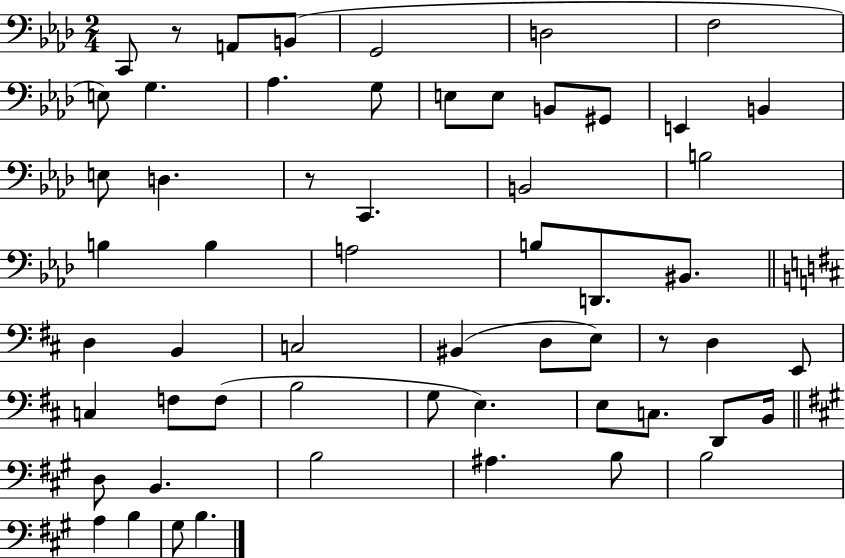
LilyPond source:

{
  \clef bass
  \numericTimeSignature
  \time 2/4
  \key aes \major
  c,8 r8 a,8 b,8( | g,2 | d2 | f2 | \break e8) g4. | aes4. g8 | e8 e8 b,8 gis,8 | e,4 b,4 | \break e8 d4. | r8 c,4. | b,2 | b2 | \break b4 b4 | a2 | b8 d,8. bis,8. | \bar "||" \break \key d \major d4 b,4 | c2 | bis,4( d8 e8) | r8 d4 e,8 | \break c4 f8 f8( | b2 | g8 e4.) | e8 c8. d,8 b,16 | \break \bar "||" \break \key a \major d8 b,4. | b2 | ais4. b8 | b2 | \break a4 b4 | gis8 b4. | \bar "|."
}